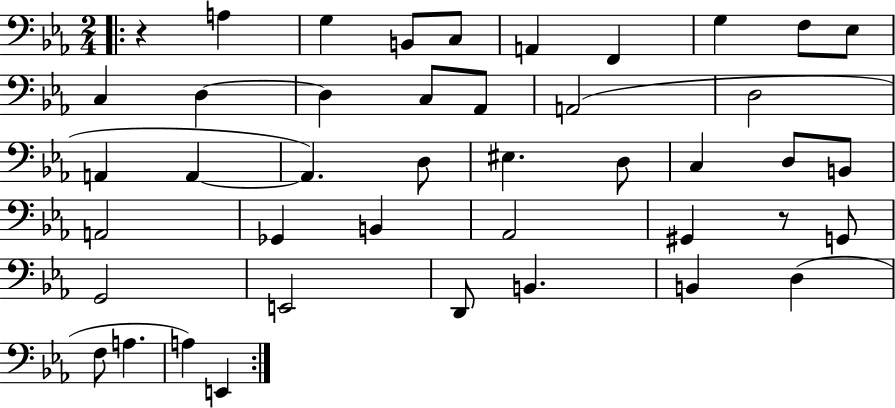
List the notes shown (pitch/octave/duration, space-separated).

R/q A3/q G3/q B2/e C3/e A2/q F2/q G3/q F3/e Eb3/e C3/q D3/q D3/q C3/e Ab2/e A2/h D3/h A2/q A2/q A2/q. D3/e E#3/q. D3/e C3/q D3/e B2/e A2/h Gb2/q B2/q Ab2/h G#2/q R/e G2/e G2/h E2/h D2/e B2/q. B2/q D3/q F3/e A3/q. A3/q E2/q